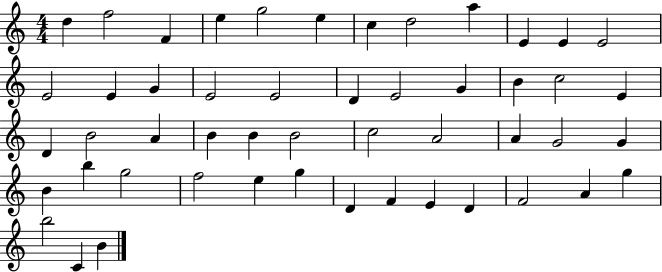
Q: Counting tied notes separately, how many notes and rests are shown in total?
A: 50